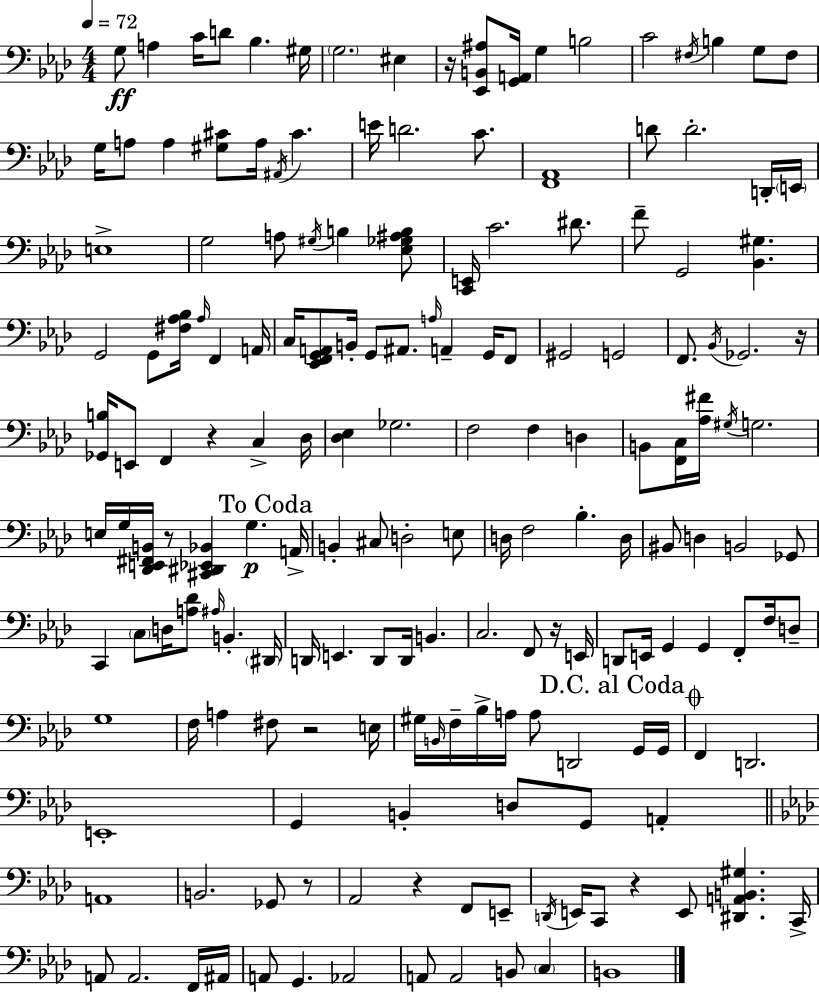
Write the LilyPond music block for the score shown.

{
  \clef bass
  \numericTimeSignature
  \time 4/4
  \key aes \major
  \tempo 4 = 72
  g8\ff a4 c'16 d'8 bes4. gis16 | \parenthesize g2. eis4 | r16 <ees, b, ais>8 <g, a,>16 g4 b2 | c'2 \acciaccatura { fis16 } b4 g8 fis8 | \break g16 a8 a4 <gis cis'>8 a16 \acciaccatura { ais,16 } cis'4. | e'16 d'2. c'8. | <f, aes,>1 | d'8 d'2.-. d,16-. \parenthesize e,16 | \break e1-> | g2 a8 \acciaccatura { gis16 } b4 <ees ges ais b>8 | <c, e,>16 c'2. dis'8. | f'8-- g,2 <bes, gis>4. | \break g,2 g,8 <fis aes bes>16 \grace { aes16 } f,4 a,16 | c16 <ees, f, g, a,>8 b,16-. g,8 ais,8. \grace { a16 } a,4-- g,16 f,8 | gis,2 g,2 | f,8. \acciaccatura { bes,16 } ges,2. r16 | \break <ges, b>16 e,8 f,4 r4 c4-> des16 | <des ees>4 ges2. | f2 f4 d4 | b,8 <f, c>16 <aes fis'>16 \acciaccatura { gis16 } g2. | \break e16 g16 <des, e, fis, b,>16 r8 <cis, dis, ees, bes,>4 g4.\p a,16-> | \once \override Score.RehearsalMark.break-visibility = #begin-of-line-invisible \once \override Score.RehearsalMark.self-alignment-X = #RIGHT \mark "To Coda" b,4-. cis8 d2-. e8 | d16 f2 bes4.-. d16 | bis,8 d4 b,2 ges,8 | \break c,4 \parenthesize c8 d16 <a des'>8 \grace { ais16 } b,4.-. \parenthesize dis,16 | d,16 e,4. d,8 d,16 b,4. | c2. f,8 r16 e,16 | d,8 e,16 g,4 g,4 f,8-. f16 d8-- | \break g1 | f16 a4 fis8 r2 e16 | gis16 \grace { b,16 } f16-- bes16-> a16 a8 d,2 g,16 g,16 | \once \override Score.RehearsalMark.break-visibility = #begin-of-line-invisible \once \override Score.RehearsalMark.self-alignment-X = #RIGHT \mark "D.C. al Coda" <>^\markup { \musicglyph "scripts.coda" } f,4 d,2. | \break e,1-. | g,4 b,4-. d8 g,8 a,4-. | \bar "||" \break \key aes \major a,1 | b,2. ges,8 r8 | aes,2 r4 f,8 e,8-- | \acciaccatura { d,16 } e,16 c,8 r4 e,8 <dis, a, b, gis>4. c,16-> | \break a,8 a,2. f,16 ais,16 | a,8 g,4. aes,2 | a,8 a,2 b,8 \parenthesize c4 | b,1 | \break \bar "|."
}